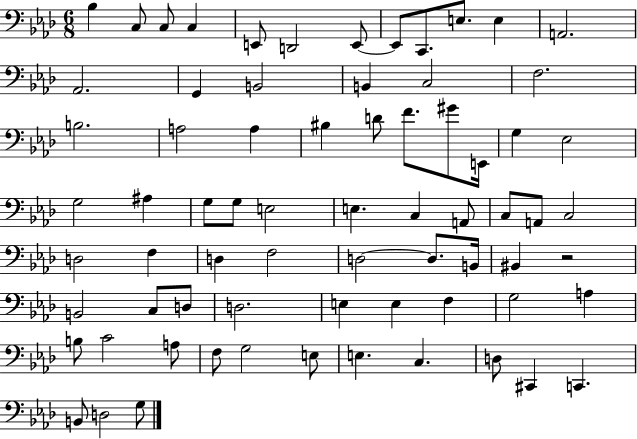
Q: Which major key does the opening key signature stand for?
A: Ab major